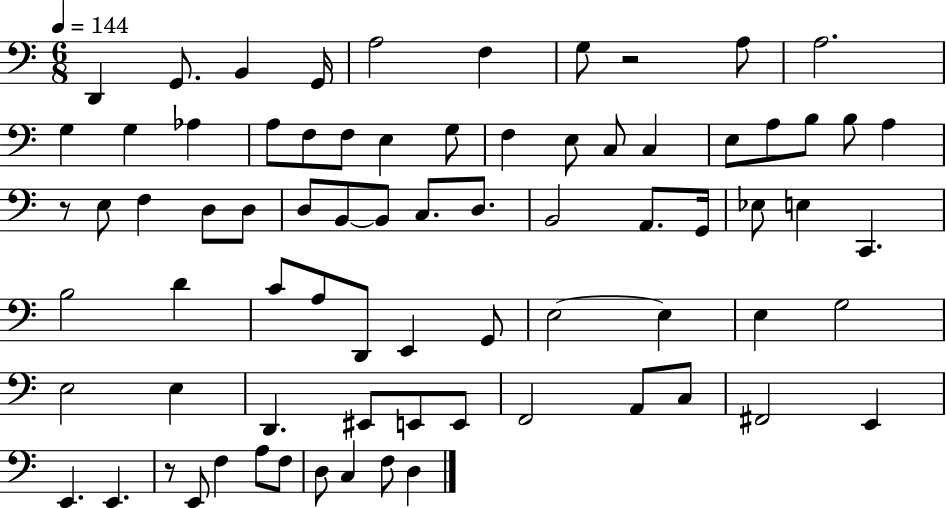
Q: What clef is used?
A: bass